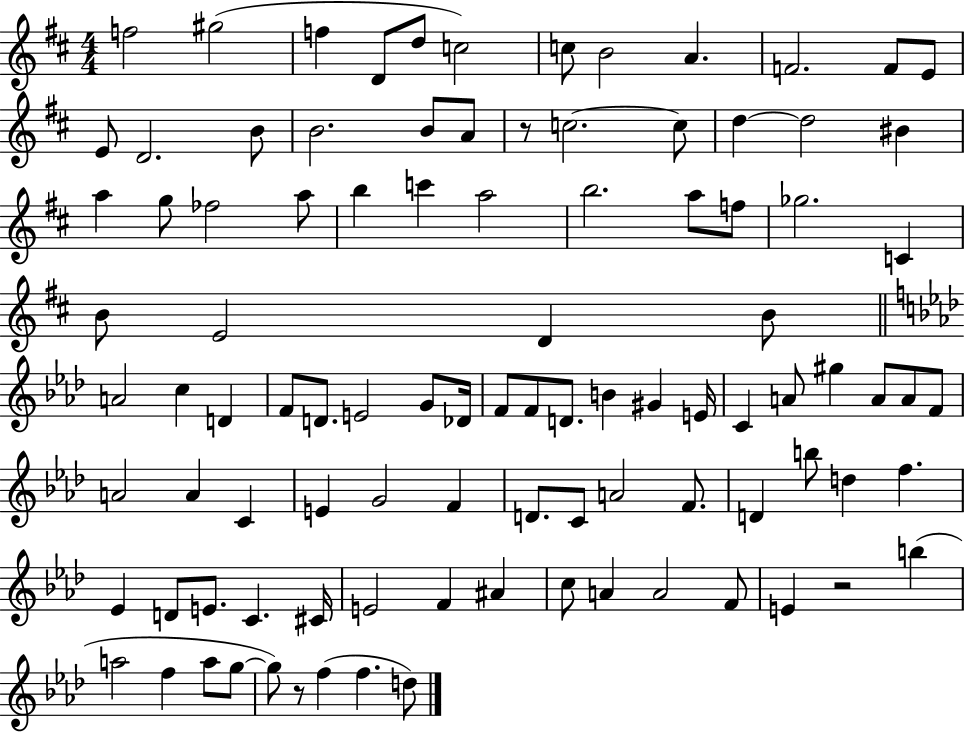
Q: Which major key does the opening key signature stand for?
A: D major